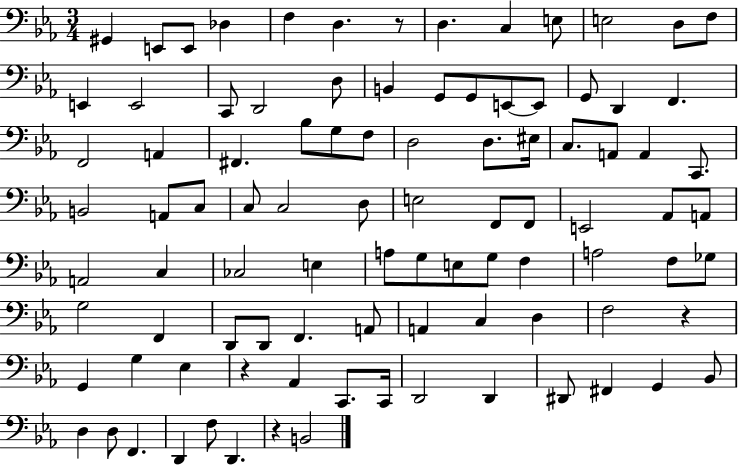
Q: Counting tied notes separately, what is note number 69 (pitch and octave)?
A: A2